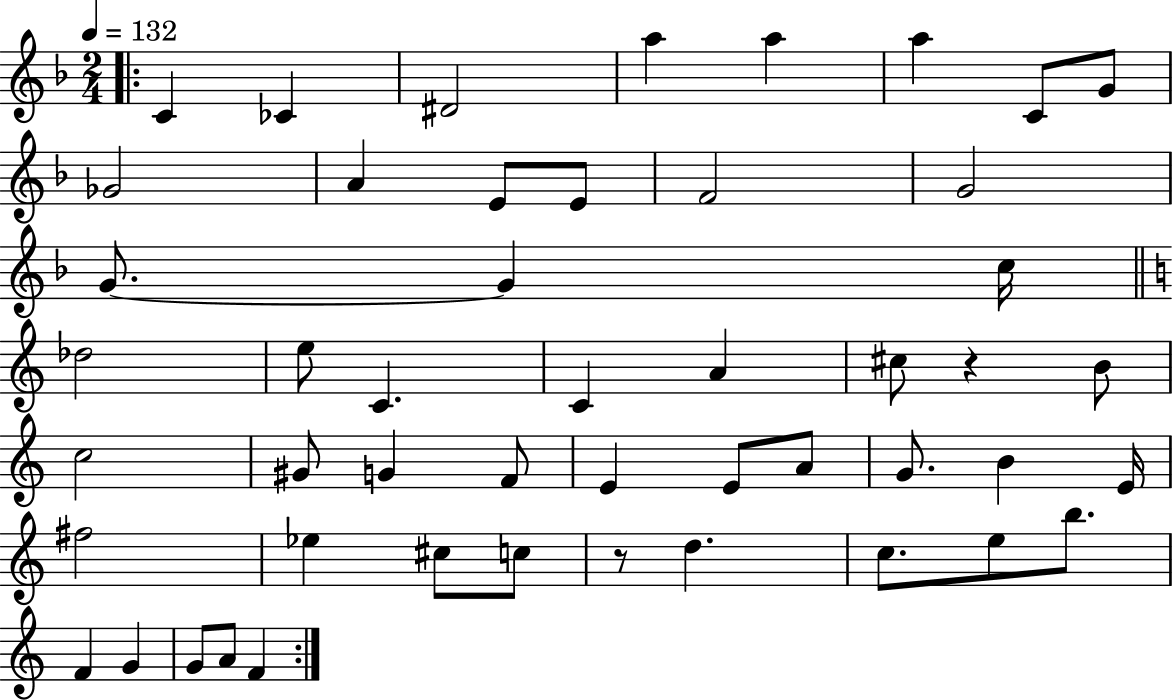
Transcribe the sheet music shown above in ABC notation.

X:1
T:
M:2/4
L:1/8
Q:1/4=132
K:F
|: C2 _C2 | ^D4 | a2 a2 | a2 C G |
_G4 | A2 E E | F4 | G4 |
G3/2- G2 c/2 ||
K:C
_d4 | e C3 | C2 A2 | ^c z2 B |
c4 | ^G =G2 F | E2 E A | G3/2 B2 E/2 |
^f4 | _e2 ^c =c | z d3 | c3/2 e b3/2 |
F2 G2 | G A F2 :|